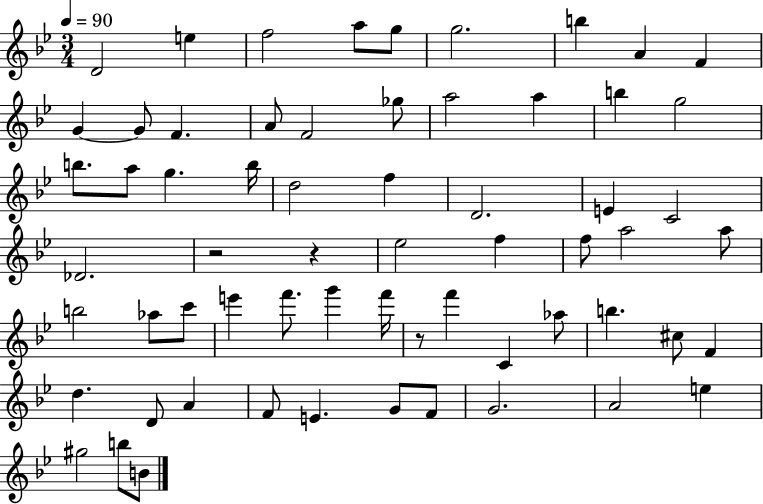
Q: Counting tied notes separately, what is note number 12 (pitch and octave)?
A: F4